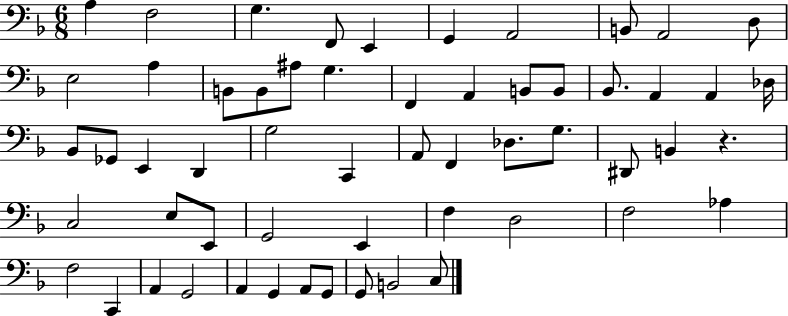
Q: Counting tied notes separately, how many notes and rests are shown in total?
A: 57